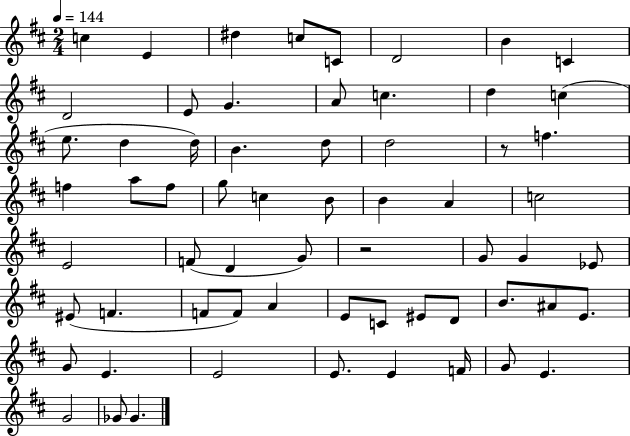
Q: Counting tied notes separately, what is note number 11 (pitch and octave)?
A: G4